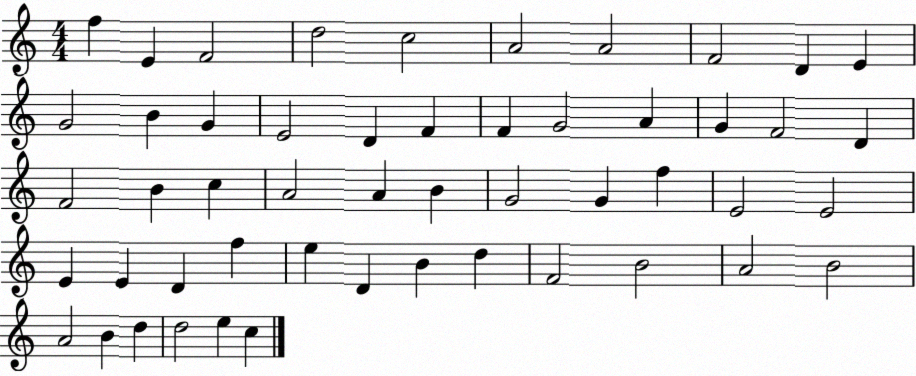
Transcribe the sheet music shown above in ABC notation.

X:1
T:
M:4/4
L:1/8
K:C
f2 E2 F4 | d4 c4 | A4 A4 | F4 D2 E2 |
G4 B2 G2 | E4 D2 F2 | F2 G4 A2 | G2 F4 D2 |
F4 B2 c2 | A4 A2 B2 | G4 G2 f2 | E4 E4 |
E2 E2 D2 f2 | e2 D2 B2 d2 | F4 B4 | A4 B4 |
A4 B2 d2 | d4 e2 c2 |]